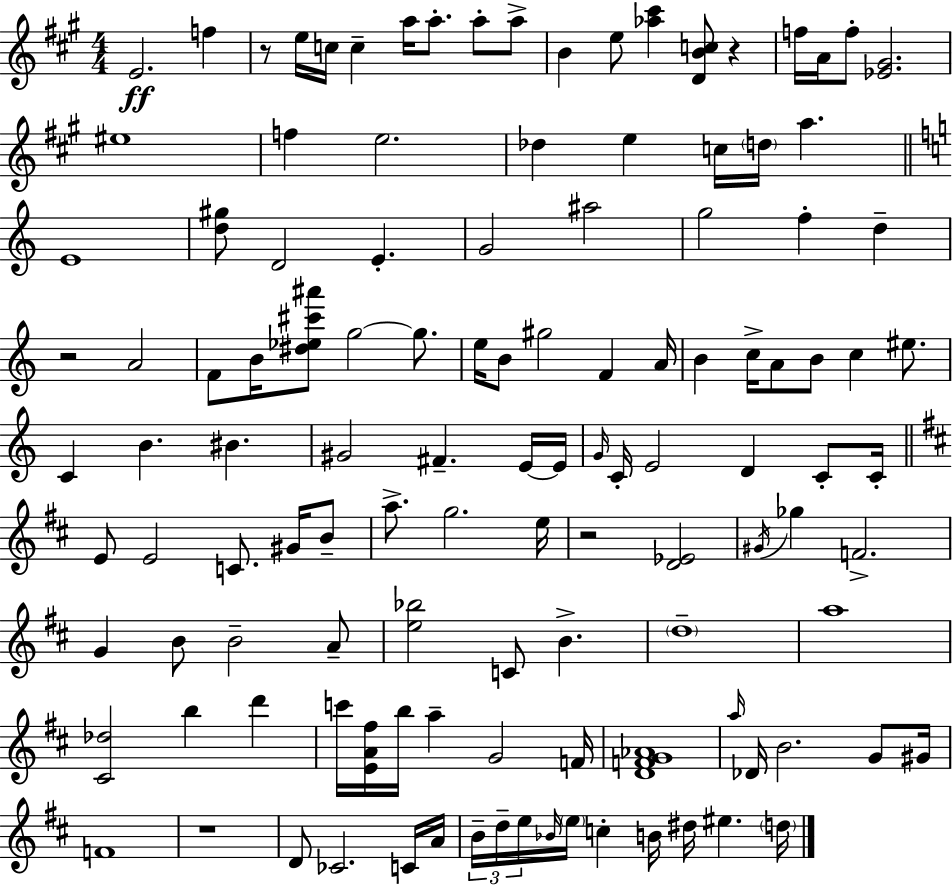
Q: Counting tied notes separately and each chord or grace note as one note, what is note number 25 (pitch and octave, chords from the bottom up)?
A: A5